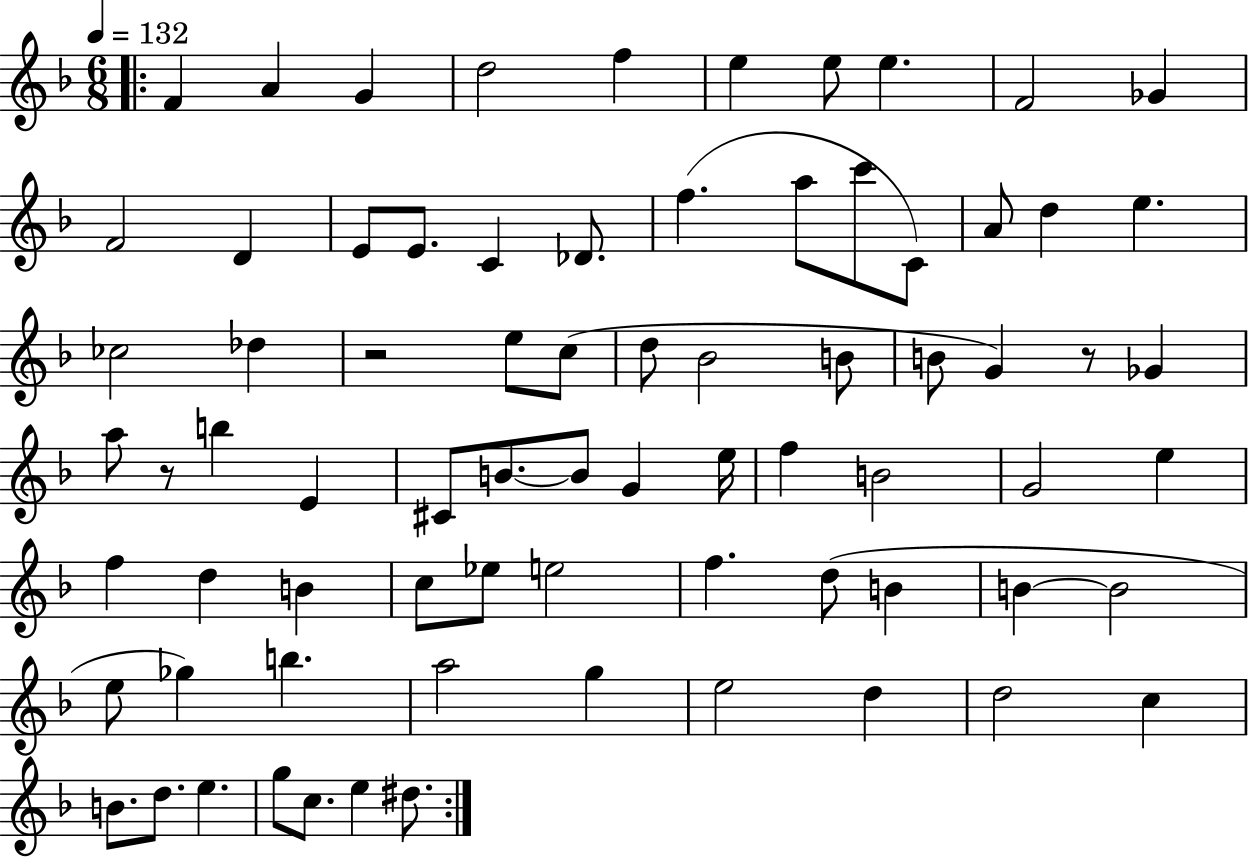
F4/q A4/q G4/q D5/h F5/q E5/q E5/e E5/q. F4/h Gb4/q F4/h D4/q E4/e E4/e. C4/q Db4/e. F5/q. A5/e C6/e C4/e A4/e D5/q E5/q. Cb5/h Db5/q R/h E5/e C5/e D5/e Bb4/h B4/e B4/e G4/q R/e Gb4/q A5/e R/e B5/q E4/q C#4/e B4/e. B4/e G4/q E5/s F5/q B4/h G4/h E5/q F5/q D5/q B4/q C5/e Eb5/e E5/h F5/q. D5/e B4/q B4/q B4/h E5/e Gb5/q B5/q. A5/h G5/q E5/h D5/q D5/h C5/q B4/e. D5/e. E5/q. G5/e C5/e. E5/q D#5/e.